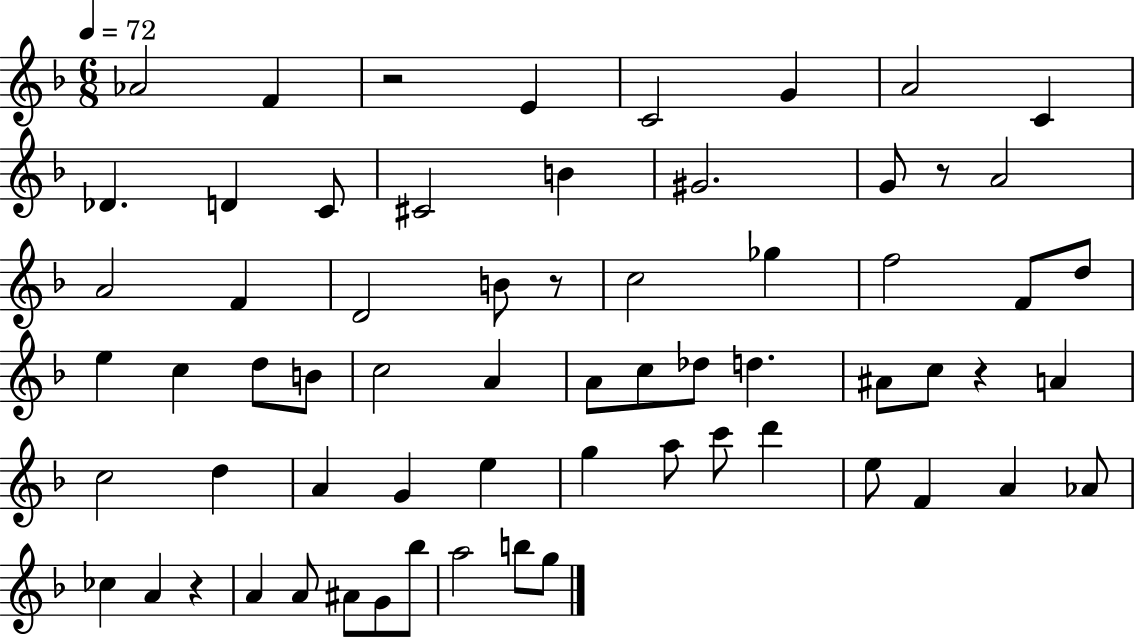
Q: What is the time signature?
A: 6/8